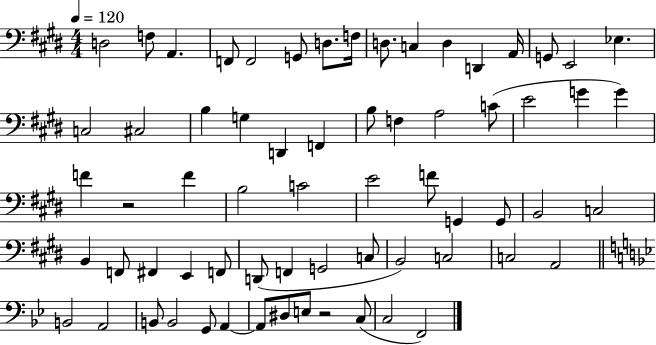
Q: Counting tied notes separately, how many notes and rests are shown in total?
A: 66